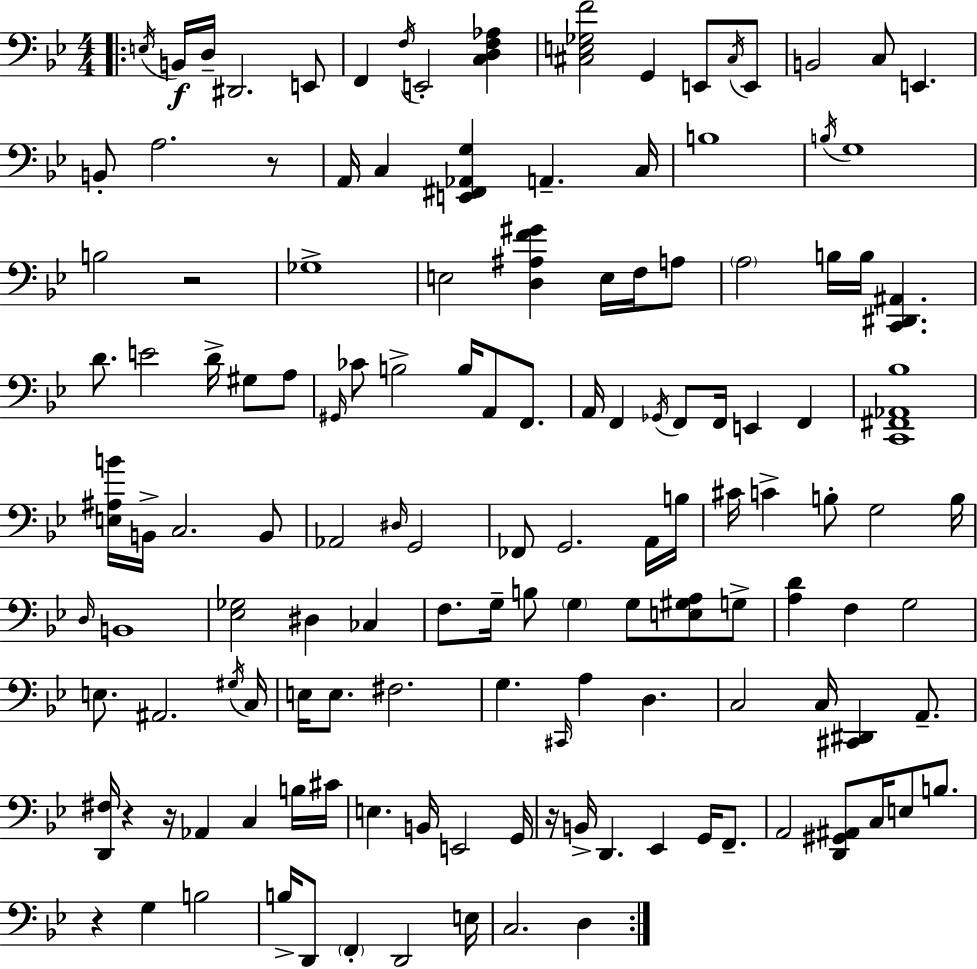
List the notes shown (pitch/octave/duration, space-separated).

{E3/s} B2/s D3/s D#2/h. E2/e F2/q {F3/s} E2/h [C3,D3,F3,Ab3]/q [C#3,E3,Gb3,F4]/h G2/q E2/e {C#3/s} E2/e B2/h C3/e E2/q. B2/e A3/h. R/e A2/s C3/q [E2,F#2,Ab2,G3]/q A2/q. C3/s B3/w {B3/s} G3/w B3/h R/h Gb3/w E3/h [D3,A#3,F4,G#4]/q E3/s F3/s A3/e A3/h B3/s B3/s [C2,D#2,A#2]/q. D4/e. E4/h D4/s G#3/e A3/e {G#2/s} Cb4/e B3/h B3/s A2/e F2/e. A2/s F2/q {Gb2/s} F2/e F2/s E2/q F2/q [C2,F#2,Ab2,Bb3]/w [E3,A#3,B4]/s B2/s C3/h. B2/e Ab2/h {D#3/s} G2/h Fb2/e G2/h. A2/s B3/s C#4/s C4/q B3/e G3/h B3/s {D3/s} B2/w [Eb3,Gb3]/h D#3/q Cb3/q F3/e. G3/s B3/e G3/q G3/e [E3,G#3,A3]/e G3/e [A3,D4]/q F3/q G3/h E3/e. A#2/h. {G#3/s} C3/s E3/s E3/e. F#3/h. G3/q. {C#2/s} A3/q D3/q. C3/h C3/s [C#2,D#2]/q A2/e. [D2,F#3]/s R/q R/s Ab2/q C3/q B3/s C#4/s E3/q. B2/s E2/h G2/s R/s B2/s D2/q. Eb2/q G2/s F2/e. A2/h [D2,G#2,A#2]/e C3/s E3/e B3/e. R/q G3/q B3/h B3/s D2/e F2/q D2/h E3/s C3/h. D3/q